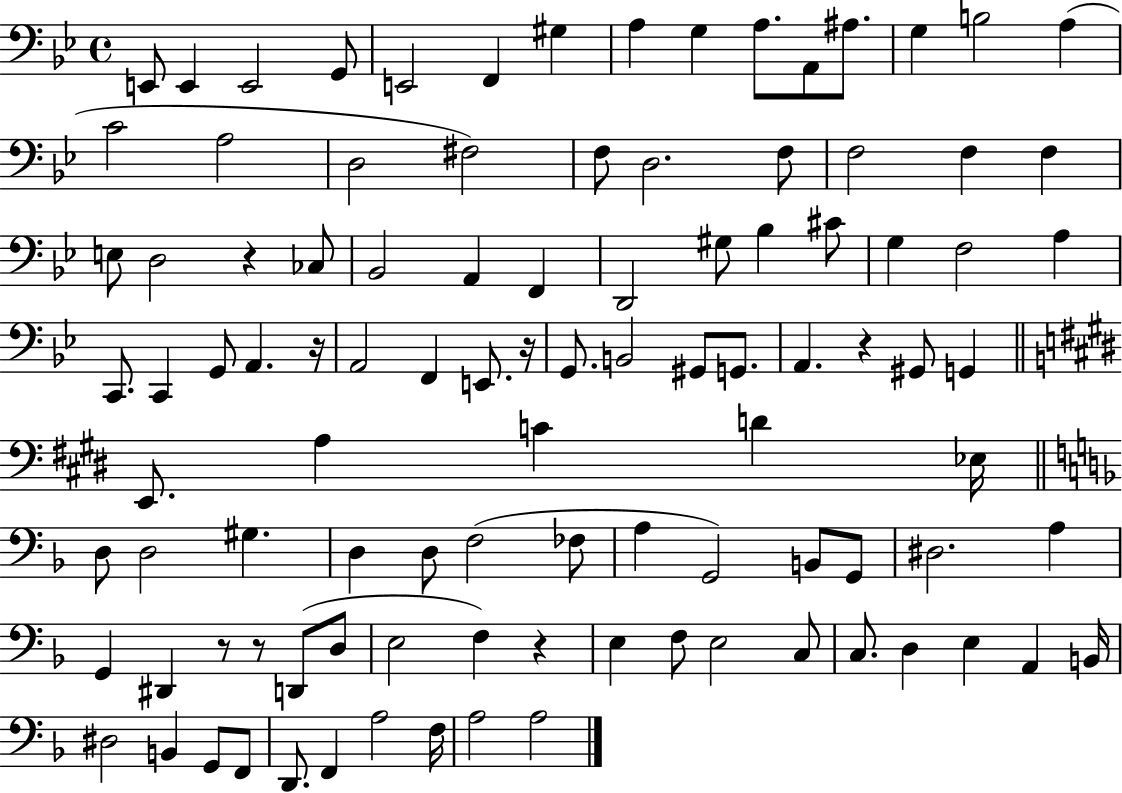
X:1
T:
M:C
L:1/8
K:Bb clef=bass
=E,, =E,,2 =E,,4 G,, | =E,,4 F,,2 ^G,2 | A,2 G,2 A,3/2 A,, ^A,3/2 | G,2 =B,4 (A,2 |
C4 A,4 | D,4 ^F,4) | F, D,6 F, | F,4 F,2 F,2 |
=E, D,4 z2 _C, | B,,4 A,,2 F,,2 | D,,4 ^G, B,2 ^C | G,2 F,4 A,2 |
C,,3/2 C,,2 G,, A,,3 z/2 | A,,4 F,,2 =E,,3/2 z/2 | G,,3/2 =B,,4 ^G,, =G,,3/2 | A,,3 z2 ^G,, =G,,2 ||
K:E clef=bass
E,,3/2 A,2 =C2 =D2 _E,/2 ||
K:F clef=bass
D, D,4 ^G,3 | D,2 D, (F,4 _F, | A,2 G,,4) =B,, G,, | ^D,6 A,2 |
G,,2 ^D,,2 z z (=D,, =D, | E,4 F,2) z2 | E,2 F, E,4 C, | C,3/2 D,2 E,2 A,,2 =B,,/2 |
^D,4 =B,,2 G,, F,, | D,,3/2 F,,2 A,4 F,/2 | A,4 A,4 |]